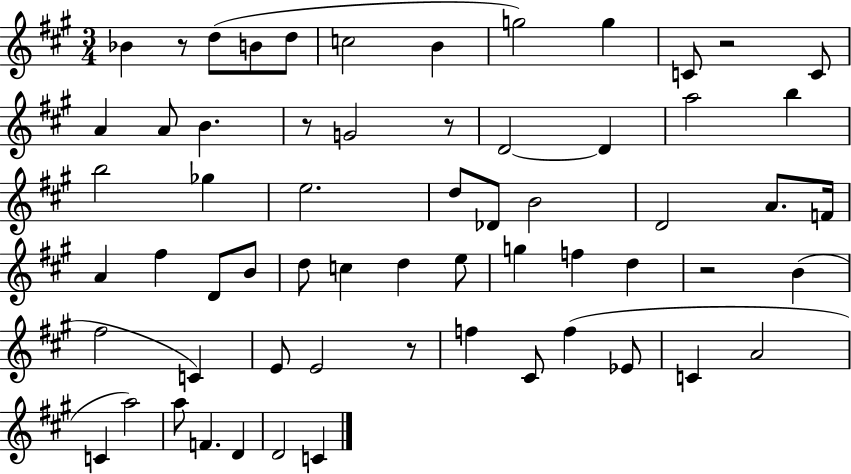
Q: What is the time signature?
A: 3/4